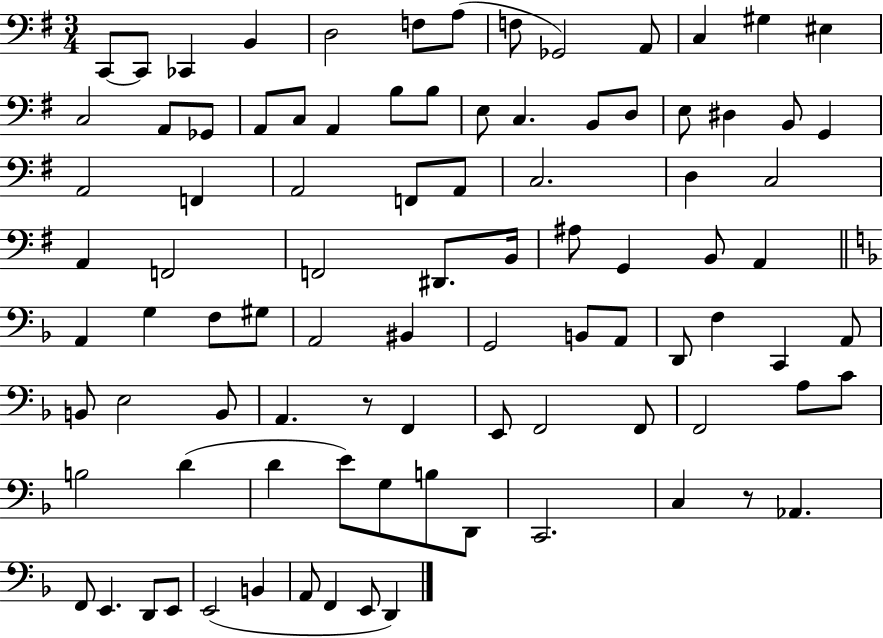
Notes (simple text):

C2/e C2/e Cb2/q B2/q D3/h F3/e A3/e F3/e Gb2/h A2/e C3/q G#3/q E#3/q C3/h A2/e Gb2/e A2/e C3/e A2/q B3/e B3/e E3/e C3/q. B2/e D3/e E3/e D#3/q B2/e G2/q A2/h F2/q A2/h F2/e A2/e C3/h. D3/q C3/h A2/q F2/h F2/h D#2/e. B2/s A#3/e G2/q B2/e A2/q A2/q G3/q F3/e G#3/e A2/h B#2/q G2/h B2/e A2/e D2/e F3/q C2/q A2/e B2/e E3/h B2/e A2/q. R/e F2/q E2/e F2/h F2/e F2/h A3/e C4/e B3/h D4/q D4/q E4/e G3/e B3/e D2/e C2/h. C3/q R/e Ab2/q. F2/e E2/q. D2/e E2/e E2/h B2/q A2/e F2/q E2/e D2/q